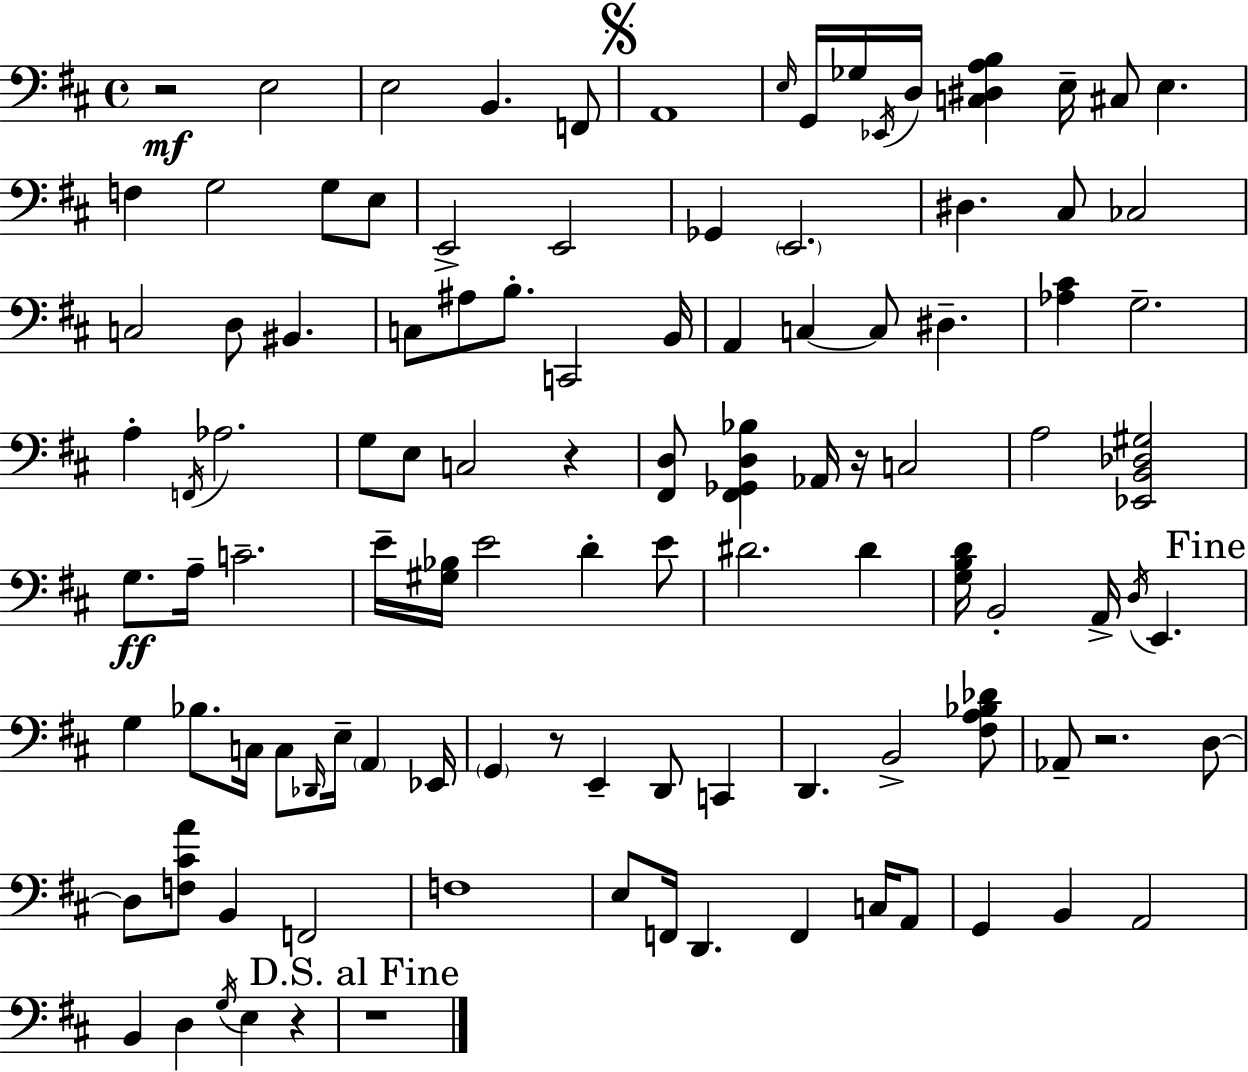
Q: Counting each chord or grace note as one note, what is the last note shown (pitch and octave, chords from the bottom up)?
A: E3